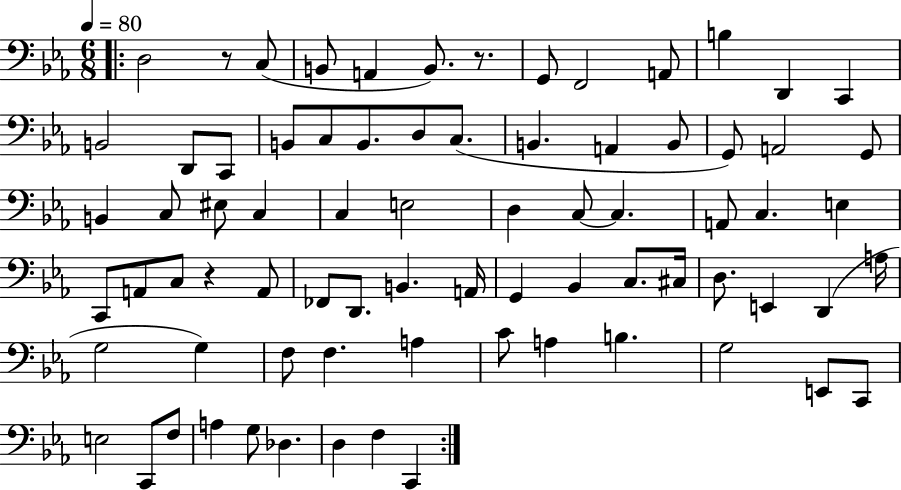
X:1
T:
M:6/8
L:1/8
Q:1/4=80
K:Eb clef=bass
|: D,4 z (C, | =B,, =A,,2 =B,,3/2) z3/2 | G,, F,,4 =A,, | =B,2 D,,2 C,,2 |
=B,,4 D,, C,, | =B,, C, =B,,3/2 D, (C,3/2 | =B,,3 =A,,2 =B,, | G,,) =A,,4 G,, |
=B,,2 C, ^E, C,2 | C,2 =E,4 | D,2 C,- C,3 | =A,, C,3 =E,2 |
C,, =A,, C, z2 =A,, | _F,, D,,3/2 =B,,3 =A,,/2 | G,,2 B,,2 C,3/2 ^C,/2 | D,3/2 =E,,2 (D,,2 =A,/2 |
G,4 G,2) | F, F,3 =A,2 | C =A,2 =B,3 | G,4 =E,, C,, |
=E,4 C,, F, | =A,2 G, _D,3 | D,2 F,2 C,,2 :|